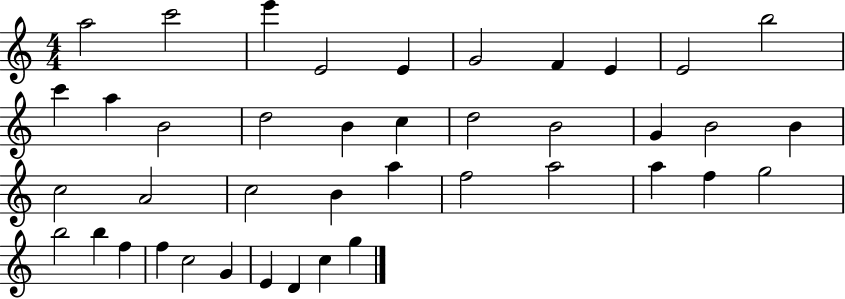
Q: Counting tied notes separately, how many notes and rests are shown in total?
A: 41